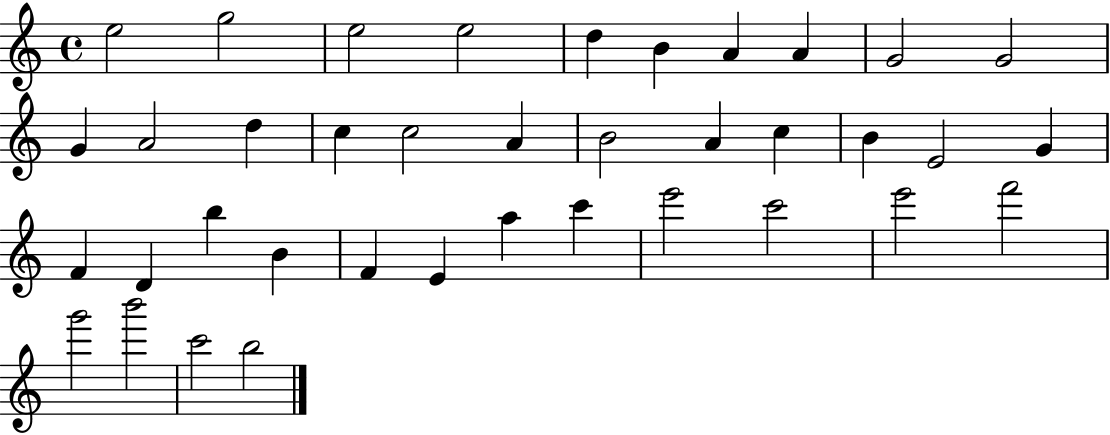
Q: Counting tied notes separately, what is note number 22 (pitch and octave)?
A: G4